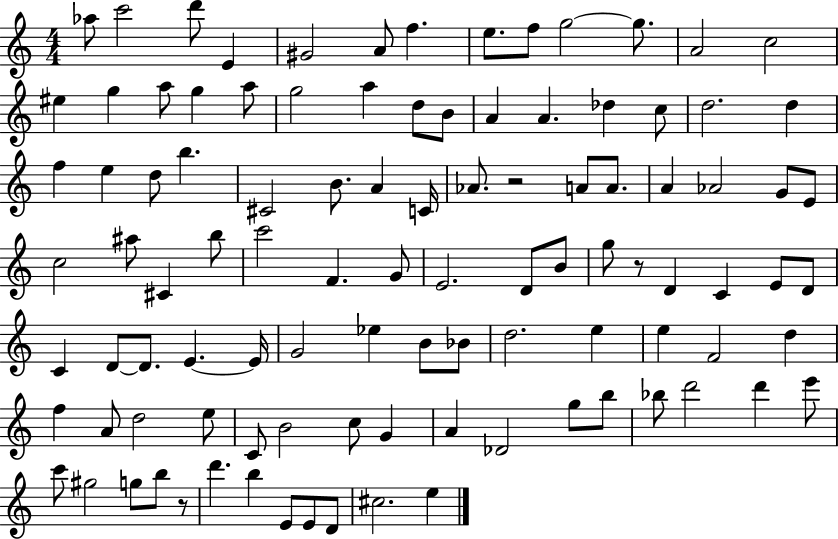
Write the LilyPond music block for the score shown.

{
  \clef treble
  \numericTimeSignature
  \time 4/4
  \key c \major
  aes''8 c'''2 d'''8 e'4 | gis'2 a'8 f''4. | e''8. f''8 g''2~ g''8. | a'2 c''2 | \break eis''4 g''4 a''8 g''4 a''8 | g''2 a''4 d''8 b'8 | a'4 a'4. des''4 c''8 | d''2. d''4 | \break f''4 e''4 d''8 b''4. | cis'2 b'8. a'4 c'16 | aes'8. r2 a'8 a'8. | a'4 aes'2 g'8 e'8 | \break c''2 ais''8 cis'4 b''8 | c'''2 f'4. g'8 | e'2. d'8 b'8 | g''8 r8 d'4 c'4 e'8 d'8 | \break c'4 d'8~ d'8. e'4.~ e'16 | g'2 ees''4 b'8 bes'8 | d''2. e''4 | e''4 f'2 d''4 | \break f''4 a'8 d''2 e''8 | c'8 b'2 c''8 g'4 | a'4 des'2 g''8 b''8 | bes''8 d'''2 d'''4 e'''8 | \break c'''8 gis''2 g''8 b''8 r8 | d'''4. b''4 e'8 e'8 d'8 | cis''2. e''4 | \bar "|."
}